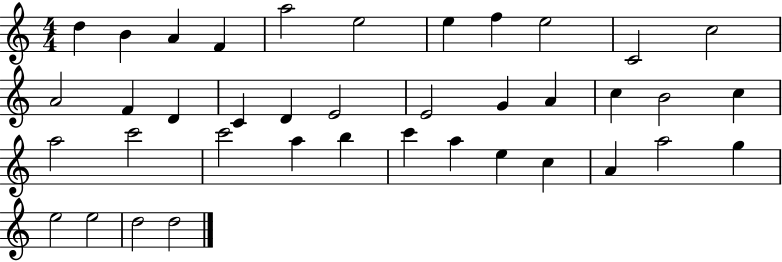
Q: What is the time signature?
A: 4/4